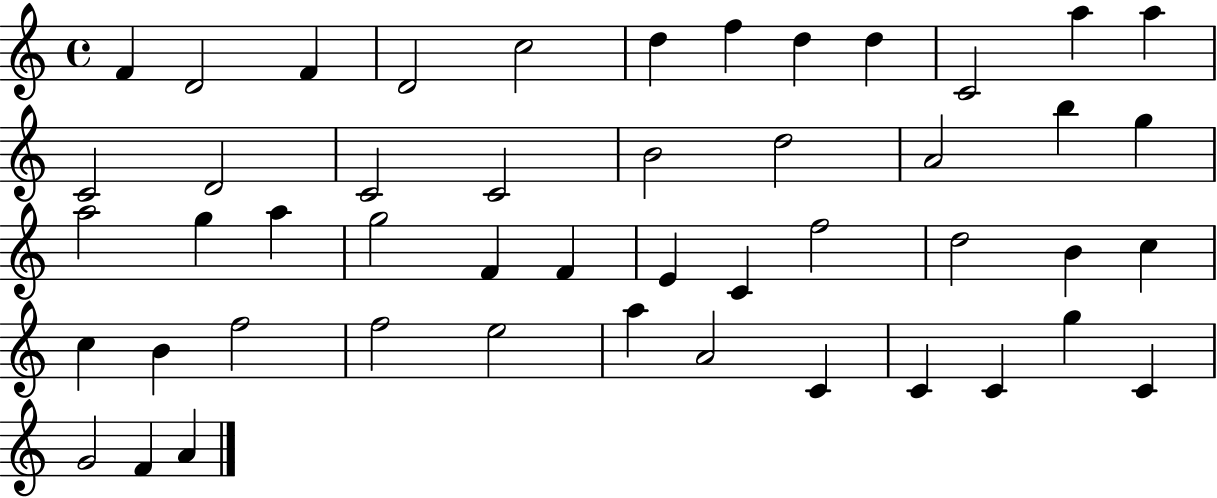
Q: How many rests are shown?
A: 0